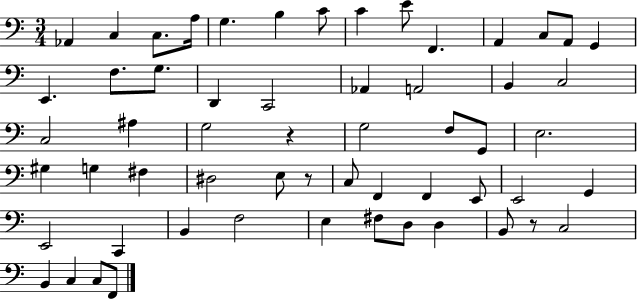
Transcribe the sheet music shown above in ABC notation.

X:1
T:
M:3/4
L:1/8
K:C clef=bass
_A,,2 C,2 C,3/2 =A,/2 | G,3 B,2 C | C2 E F,,3 | A,,2 C, A,, G,,2 |
E,,3 F,3/2 G,3/2 | D,,2 C,,4 | _A,,2 =A,,4 | B,,2 C,4 |
C,4 ^A,2 | G,4 z2 | G,4 F, G,, | E,6 |
^G,2 =G,2 ^F,2 | ^D,4 E, z | C, F,,2 F,,2 E,, | E,,4 G,,2 |
E,,4 C,,2 | B,,2 F,4 | E,2 ^F, D, D,2 | B,, z C,4 |
B,,2 C,2 C, F,, |]